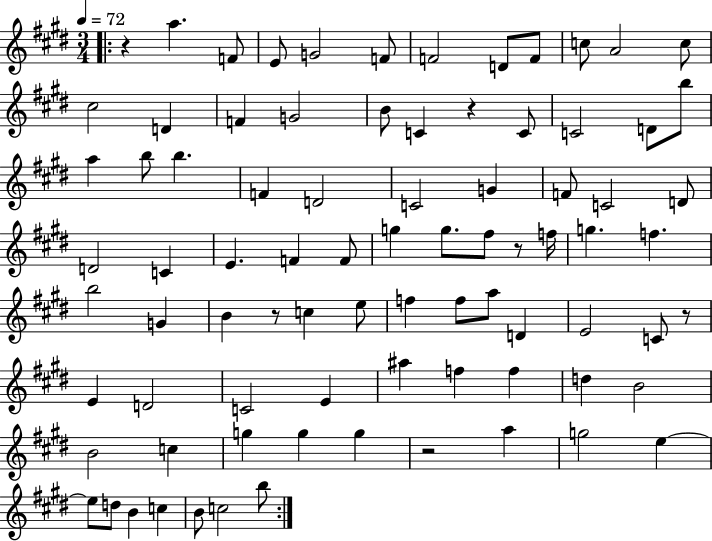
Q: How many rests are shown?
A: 6